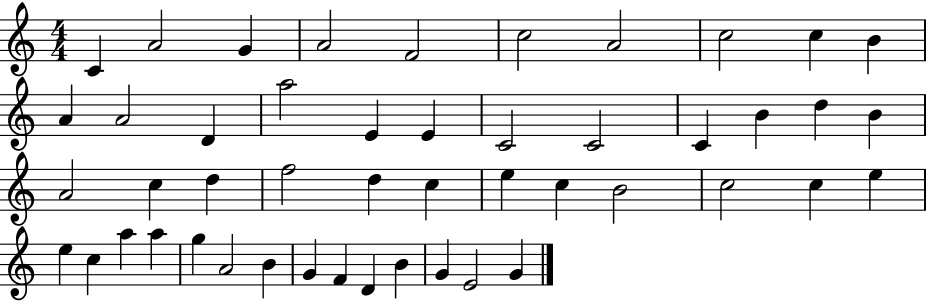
C4/q A4/h G4/q A4/h F4/h C5/h A4/h C5/h C5/q B4/q A4/q A4/h D4/q A5/h E4/q E4/q C4/h C4/h C4/q B4/q D5/q B4/q A4/h C5/q D5/q F5/h D5/q C5/q E5/q C5/q B4/h C5/h C5/q E5/q E5/q C5/q A5/q A5/q G5/q A4/h B4/q G4/q F4/q D4/q B4/q G4/q E4/h G4/q